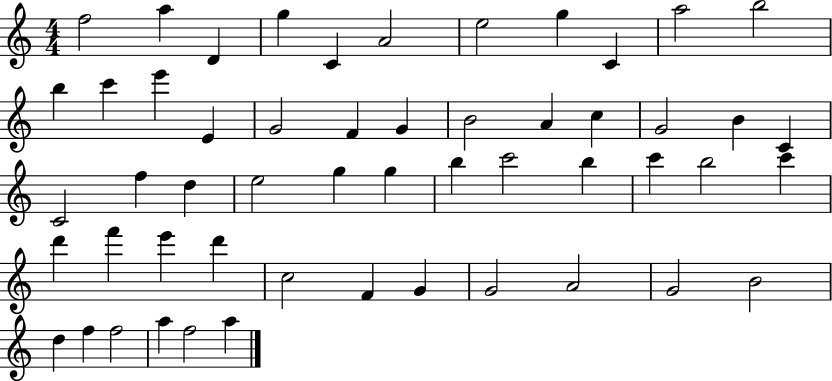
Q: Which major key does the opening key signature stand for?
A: C major